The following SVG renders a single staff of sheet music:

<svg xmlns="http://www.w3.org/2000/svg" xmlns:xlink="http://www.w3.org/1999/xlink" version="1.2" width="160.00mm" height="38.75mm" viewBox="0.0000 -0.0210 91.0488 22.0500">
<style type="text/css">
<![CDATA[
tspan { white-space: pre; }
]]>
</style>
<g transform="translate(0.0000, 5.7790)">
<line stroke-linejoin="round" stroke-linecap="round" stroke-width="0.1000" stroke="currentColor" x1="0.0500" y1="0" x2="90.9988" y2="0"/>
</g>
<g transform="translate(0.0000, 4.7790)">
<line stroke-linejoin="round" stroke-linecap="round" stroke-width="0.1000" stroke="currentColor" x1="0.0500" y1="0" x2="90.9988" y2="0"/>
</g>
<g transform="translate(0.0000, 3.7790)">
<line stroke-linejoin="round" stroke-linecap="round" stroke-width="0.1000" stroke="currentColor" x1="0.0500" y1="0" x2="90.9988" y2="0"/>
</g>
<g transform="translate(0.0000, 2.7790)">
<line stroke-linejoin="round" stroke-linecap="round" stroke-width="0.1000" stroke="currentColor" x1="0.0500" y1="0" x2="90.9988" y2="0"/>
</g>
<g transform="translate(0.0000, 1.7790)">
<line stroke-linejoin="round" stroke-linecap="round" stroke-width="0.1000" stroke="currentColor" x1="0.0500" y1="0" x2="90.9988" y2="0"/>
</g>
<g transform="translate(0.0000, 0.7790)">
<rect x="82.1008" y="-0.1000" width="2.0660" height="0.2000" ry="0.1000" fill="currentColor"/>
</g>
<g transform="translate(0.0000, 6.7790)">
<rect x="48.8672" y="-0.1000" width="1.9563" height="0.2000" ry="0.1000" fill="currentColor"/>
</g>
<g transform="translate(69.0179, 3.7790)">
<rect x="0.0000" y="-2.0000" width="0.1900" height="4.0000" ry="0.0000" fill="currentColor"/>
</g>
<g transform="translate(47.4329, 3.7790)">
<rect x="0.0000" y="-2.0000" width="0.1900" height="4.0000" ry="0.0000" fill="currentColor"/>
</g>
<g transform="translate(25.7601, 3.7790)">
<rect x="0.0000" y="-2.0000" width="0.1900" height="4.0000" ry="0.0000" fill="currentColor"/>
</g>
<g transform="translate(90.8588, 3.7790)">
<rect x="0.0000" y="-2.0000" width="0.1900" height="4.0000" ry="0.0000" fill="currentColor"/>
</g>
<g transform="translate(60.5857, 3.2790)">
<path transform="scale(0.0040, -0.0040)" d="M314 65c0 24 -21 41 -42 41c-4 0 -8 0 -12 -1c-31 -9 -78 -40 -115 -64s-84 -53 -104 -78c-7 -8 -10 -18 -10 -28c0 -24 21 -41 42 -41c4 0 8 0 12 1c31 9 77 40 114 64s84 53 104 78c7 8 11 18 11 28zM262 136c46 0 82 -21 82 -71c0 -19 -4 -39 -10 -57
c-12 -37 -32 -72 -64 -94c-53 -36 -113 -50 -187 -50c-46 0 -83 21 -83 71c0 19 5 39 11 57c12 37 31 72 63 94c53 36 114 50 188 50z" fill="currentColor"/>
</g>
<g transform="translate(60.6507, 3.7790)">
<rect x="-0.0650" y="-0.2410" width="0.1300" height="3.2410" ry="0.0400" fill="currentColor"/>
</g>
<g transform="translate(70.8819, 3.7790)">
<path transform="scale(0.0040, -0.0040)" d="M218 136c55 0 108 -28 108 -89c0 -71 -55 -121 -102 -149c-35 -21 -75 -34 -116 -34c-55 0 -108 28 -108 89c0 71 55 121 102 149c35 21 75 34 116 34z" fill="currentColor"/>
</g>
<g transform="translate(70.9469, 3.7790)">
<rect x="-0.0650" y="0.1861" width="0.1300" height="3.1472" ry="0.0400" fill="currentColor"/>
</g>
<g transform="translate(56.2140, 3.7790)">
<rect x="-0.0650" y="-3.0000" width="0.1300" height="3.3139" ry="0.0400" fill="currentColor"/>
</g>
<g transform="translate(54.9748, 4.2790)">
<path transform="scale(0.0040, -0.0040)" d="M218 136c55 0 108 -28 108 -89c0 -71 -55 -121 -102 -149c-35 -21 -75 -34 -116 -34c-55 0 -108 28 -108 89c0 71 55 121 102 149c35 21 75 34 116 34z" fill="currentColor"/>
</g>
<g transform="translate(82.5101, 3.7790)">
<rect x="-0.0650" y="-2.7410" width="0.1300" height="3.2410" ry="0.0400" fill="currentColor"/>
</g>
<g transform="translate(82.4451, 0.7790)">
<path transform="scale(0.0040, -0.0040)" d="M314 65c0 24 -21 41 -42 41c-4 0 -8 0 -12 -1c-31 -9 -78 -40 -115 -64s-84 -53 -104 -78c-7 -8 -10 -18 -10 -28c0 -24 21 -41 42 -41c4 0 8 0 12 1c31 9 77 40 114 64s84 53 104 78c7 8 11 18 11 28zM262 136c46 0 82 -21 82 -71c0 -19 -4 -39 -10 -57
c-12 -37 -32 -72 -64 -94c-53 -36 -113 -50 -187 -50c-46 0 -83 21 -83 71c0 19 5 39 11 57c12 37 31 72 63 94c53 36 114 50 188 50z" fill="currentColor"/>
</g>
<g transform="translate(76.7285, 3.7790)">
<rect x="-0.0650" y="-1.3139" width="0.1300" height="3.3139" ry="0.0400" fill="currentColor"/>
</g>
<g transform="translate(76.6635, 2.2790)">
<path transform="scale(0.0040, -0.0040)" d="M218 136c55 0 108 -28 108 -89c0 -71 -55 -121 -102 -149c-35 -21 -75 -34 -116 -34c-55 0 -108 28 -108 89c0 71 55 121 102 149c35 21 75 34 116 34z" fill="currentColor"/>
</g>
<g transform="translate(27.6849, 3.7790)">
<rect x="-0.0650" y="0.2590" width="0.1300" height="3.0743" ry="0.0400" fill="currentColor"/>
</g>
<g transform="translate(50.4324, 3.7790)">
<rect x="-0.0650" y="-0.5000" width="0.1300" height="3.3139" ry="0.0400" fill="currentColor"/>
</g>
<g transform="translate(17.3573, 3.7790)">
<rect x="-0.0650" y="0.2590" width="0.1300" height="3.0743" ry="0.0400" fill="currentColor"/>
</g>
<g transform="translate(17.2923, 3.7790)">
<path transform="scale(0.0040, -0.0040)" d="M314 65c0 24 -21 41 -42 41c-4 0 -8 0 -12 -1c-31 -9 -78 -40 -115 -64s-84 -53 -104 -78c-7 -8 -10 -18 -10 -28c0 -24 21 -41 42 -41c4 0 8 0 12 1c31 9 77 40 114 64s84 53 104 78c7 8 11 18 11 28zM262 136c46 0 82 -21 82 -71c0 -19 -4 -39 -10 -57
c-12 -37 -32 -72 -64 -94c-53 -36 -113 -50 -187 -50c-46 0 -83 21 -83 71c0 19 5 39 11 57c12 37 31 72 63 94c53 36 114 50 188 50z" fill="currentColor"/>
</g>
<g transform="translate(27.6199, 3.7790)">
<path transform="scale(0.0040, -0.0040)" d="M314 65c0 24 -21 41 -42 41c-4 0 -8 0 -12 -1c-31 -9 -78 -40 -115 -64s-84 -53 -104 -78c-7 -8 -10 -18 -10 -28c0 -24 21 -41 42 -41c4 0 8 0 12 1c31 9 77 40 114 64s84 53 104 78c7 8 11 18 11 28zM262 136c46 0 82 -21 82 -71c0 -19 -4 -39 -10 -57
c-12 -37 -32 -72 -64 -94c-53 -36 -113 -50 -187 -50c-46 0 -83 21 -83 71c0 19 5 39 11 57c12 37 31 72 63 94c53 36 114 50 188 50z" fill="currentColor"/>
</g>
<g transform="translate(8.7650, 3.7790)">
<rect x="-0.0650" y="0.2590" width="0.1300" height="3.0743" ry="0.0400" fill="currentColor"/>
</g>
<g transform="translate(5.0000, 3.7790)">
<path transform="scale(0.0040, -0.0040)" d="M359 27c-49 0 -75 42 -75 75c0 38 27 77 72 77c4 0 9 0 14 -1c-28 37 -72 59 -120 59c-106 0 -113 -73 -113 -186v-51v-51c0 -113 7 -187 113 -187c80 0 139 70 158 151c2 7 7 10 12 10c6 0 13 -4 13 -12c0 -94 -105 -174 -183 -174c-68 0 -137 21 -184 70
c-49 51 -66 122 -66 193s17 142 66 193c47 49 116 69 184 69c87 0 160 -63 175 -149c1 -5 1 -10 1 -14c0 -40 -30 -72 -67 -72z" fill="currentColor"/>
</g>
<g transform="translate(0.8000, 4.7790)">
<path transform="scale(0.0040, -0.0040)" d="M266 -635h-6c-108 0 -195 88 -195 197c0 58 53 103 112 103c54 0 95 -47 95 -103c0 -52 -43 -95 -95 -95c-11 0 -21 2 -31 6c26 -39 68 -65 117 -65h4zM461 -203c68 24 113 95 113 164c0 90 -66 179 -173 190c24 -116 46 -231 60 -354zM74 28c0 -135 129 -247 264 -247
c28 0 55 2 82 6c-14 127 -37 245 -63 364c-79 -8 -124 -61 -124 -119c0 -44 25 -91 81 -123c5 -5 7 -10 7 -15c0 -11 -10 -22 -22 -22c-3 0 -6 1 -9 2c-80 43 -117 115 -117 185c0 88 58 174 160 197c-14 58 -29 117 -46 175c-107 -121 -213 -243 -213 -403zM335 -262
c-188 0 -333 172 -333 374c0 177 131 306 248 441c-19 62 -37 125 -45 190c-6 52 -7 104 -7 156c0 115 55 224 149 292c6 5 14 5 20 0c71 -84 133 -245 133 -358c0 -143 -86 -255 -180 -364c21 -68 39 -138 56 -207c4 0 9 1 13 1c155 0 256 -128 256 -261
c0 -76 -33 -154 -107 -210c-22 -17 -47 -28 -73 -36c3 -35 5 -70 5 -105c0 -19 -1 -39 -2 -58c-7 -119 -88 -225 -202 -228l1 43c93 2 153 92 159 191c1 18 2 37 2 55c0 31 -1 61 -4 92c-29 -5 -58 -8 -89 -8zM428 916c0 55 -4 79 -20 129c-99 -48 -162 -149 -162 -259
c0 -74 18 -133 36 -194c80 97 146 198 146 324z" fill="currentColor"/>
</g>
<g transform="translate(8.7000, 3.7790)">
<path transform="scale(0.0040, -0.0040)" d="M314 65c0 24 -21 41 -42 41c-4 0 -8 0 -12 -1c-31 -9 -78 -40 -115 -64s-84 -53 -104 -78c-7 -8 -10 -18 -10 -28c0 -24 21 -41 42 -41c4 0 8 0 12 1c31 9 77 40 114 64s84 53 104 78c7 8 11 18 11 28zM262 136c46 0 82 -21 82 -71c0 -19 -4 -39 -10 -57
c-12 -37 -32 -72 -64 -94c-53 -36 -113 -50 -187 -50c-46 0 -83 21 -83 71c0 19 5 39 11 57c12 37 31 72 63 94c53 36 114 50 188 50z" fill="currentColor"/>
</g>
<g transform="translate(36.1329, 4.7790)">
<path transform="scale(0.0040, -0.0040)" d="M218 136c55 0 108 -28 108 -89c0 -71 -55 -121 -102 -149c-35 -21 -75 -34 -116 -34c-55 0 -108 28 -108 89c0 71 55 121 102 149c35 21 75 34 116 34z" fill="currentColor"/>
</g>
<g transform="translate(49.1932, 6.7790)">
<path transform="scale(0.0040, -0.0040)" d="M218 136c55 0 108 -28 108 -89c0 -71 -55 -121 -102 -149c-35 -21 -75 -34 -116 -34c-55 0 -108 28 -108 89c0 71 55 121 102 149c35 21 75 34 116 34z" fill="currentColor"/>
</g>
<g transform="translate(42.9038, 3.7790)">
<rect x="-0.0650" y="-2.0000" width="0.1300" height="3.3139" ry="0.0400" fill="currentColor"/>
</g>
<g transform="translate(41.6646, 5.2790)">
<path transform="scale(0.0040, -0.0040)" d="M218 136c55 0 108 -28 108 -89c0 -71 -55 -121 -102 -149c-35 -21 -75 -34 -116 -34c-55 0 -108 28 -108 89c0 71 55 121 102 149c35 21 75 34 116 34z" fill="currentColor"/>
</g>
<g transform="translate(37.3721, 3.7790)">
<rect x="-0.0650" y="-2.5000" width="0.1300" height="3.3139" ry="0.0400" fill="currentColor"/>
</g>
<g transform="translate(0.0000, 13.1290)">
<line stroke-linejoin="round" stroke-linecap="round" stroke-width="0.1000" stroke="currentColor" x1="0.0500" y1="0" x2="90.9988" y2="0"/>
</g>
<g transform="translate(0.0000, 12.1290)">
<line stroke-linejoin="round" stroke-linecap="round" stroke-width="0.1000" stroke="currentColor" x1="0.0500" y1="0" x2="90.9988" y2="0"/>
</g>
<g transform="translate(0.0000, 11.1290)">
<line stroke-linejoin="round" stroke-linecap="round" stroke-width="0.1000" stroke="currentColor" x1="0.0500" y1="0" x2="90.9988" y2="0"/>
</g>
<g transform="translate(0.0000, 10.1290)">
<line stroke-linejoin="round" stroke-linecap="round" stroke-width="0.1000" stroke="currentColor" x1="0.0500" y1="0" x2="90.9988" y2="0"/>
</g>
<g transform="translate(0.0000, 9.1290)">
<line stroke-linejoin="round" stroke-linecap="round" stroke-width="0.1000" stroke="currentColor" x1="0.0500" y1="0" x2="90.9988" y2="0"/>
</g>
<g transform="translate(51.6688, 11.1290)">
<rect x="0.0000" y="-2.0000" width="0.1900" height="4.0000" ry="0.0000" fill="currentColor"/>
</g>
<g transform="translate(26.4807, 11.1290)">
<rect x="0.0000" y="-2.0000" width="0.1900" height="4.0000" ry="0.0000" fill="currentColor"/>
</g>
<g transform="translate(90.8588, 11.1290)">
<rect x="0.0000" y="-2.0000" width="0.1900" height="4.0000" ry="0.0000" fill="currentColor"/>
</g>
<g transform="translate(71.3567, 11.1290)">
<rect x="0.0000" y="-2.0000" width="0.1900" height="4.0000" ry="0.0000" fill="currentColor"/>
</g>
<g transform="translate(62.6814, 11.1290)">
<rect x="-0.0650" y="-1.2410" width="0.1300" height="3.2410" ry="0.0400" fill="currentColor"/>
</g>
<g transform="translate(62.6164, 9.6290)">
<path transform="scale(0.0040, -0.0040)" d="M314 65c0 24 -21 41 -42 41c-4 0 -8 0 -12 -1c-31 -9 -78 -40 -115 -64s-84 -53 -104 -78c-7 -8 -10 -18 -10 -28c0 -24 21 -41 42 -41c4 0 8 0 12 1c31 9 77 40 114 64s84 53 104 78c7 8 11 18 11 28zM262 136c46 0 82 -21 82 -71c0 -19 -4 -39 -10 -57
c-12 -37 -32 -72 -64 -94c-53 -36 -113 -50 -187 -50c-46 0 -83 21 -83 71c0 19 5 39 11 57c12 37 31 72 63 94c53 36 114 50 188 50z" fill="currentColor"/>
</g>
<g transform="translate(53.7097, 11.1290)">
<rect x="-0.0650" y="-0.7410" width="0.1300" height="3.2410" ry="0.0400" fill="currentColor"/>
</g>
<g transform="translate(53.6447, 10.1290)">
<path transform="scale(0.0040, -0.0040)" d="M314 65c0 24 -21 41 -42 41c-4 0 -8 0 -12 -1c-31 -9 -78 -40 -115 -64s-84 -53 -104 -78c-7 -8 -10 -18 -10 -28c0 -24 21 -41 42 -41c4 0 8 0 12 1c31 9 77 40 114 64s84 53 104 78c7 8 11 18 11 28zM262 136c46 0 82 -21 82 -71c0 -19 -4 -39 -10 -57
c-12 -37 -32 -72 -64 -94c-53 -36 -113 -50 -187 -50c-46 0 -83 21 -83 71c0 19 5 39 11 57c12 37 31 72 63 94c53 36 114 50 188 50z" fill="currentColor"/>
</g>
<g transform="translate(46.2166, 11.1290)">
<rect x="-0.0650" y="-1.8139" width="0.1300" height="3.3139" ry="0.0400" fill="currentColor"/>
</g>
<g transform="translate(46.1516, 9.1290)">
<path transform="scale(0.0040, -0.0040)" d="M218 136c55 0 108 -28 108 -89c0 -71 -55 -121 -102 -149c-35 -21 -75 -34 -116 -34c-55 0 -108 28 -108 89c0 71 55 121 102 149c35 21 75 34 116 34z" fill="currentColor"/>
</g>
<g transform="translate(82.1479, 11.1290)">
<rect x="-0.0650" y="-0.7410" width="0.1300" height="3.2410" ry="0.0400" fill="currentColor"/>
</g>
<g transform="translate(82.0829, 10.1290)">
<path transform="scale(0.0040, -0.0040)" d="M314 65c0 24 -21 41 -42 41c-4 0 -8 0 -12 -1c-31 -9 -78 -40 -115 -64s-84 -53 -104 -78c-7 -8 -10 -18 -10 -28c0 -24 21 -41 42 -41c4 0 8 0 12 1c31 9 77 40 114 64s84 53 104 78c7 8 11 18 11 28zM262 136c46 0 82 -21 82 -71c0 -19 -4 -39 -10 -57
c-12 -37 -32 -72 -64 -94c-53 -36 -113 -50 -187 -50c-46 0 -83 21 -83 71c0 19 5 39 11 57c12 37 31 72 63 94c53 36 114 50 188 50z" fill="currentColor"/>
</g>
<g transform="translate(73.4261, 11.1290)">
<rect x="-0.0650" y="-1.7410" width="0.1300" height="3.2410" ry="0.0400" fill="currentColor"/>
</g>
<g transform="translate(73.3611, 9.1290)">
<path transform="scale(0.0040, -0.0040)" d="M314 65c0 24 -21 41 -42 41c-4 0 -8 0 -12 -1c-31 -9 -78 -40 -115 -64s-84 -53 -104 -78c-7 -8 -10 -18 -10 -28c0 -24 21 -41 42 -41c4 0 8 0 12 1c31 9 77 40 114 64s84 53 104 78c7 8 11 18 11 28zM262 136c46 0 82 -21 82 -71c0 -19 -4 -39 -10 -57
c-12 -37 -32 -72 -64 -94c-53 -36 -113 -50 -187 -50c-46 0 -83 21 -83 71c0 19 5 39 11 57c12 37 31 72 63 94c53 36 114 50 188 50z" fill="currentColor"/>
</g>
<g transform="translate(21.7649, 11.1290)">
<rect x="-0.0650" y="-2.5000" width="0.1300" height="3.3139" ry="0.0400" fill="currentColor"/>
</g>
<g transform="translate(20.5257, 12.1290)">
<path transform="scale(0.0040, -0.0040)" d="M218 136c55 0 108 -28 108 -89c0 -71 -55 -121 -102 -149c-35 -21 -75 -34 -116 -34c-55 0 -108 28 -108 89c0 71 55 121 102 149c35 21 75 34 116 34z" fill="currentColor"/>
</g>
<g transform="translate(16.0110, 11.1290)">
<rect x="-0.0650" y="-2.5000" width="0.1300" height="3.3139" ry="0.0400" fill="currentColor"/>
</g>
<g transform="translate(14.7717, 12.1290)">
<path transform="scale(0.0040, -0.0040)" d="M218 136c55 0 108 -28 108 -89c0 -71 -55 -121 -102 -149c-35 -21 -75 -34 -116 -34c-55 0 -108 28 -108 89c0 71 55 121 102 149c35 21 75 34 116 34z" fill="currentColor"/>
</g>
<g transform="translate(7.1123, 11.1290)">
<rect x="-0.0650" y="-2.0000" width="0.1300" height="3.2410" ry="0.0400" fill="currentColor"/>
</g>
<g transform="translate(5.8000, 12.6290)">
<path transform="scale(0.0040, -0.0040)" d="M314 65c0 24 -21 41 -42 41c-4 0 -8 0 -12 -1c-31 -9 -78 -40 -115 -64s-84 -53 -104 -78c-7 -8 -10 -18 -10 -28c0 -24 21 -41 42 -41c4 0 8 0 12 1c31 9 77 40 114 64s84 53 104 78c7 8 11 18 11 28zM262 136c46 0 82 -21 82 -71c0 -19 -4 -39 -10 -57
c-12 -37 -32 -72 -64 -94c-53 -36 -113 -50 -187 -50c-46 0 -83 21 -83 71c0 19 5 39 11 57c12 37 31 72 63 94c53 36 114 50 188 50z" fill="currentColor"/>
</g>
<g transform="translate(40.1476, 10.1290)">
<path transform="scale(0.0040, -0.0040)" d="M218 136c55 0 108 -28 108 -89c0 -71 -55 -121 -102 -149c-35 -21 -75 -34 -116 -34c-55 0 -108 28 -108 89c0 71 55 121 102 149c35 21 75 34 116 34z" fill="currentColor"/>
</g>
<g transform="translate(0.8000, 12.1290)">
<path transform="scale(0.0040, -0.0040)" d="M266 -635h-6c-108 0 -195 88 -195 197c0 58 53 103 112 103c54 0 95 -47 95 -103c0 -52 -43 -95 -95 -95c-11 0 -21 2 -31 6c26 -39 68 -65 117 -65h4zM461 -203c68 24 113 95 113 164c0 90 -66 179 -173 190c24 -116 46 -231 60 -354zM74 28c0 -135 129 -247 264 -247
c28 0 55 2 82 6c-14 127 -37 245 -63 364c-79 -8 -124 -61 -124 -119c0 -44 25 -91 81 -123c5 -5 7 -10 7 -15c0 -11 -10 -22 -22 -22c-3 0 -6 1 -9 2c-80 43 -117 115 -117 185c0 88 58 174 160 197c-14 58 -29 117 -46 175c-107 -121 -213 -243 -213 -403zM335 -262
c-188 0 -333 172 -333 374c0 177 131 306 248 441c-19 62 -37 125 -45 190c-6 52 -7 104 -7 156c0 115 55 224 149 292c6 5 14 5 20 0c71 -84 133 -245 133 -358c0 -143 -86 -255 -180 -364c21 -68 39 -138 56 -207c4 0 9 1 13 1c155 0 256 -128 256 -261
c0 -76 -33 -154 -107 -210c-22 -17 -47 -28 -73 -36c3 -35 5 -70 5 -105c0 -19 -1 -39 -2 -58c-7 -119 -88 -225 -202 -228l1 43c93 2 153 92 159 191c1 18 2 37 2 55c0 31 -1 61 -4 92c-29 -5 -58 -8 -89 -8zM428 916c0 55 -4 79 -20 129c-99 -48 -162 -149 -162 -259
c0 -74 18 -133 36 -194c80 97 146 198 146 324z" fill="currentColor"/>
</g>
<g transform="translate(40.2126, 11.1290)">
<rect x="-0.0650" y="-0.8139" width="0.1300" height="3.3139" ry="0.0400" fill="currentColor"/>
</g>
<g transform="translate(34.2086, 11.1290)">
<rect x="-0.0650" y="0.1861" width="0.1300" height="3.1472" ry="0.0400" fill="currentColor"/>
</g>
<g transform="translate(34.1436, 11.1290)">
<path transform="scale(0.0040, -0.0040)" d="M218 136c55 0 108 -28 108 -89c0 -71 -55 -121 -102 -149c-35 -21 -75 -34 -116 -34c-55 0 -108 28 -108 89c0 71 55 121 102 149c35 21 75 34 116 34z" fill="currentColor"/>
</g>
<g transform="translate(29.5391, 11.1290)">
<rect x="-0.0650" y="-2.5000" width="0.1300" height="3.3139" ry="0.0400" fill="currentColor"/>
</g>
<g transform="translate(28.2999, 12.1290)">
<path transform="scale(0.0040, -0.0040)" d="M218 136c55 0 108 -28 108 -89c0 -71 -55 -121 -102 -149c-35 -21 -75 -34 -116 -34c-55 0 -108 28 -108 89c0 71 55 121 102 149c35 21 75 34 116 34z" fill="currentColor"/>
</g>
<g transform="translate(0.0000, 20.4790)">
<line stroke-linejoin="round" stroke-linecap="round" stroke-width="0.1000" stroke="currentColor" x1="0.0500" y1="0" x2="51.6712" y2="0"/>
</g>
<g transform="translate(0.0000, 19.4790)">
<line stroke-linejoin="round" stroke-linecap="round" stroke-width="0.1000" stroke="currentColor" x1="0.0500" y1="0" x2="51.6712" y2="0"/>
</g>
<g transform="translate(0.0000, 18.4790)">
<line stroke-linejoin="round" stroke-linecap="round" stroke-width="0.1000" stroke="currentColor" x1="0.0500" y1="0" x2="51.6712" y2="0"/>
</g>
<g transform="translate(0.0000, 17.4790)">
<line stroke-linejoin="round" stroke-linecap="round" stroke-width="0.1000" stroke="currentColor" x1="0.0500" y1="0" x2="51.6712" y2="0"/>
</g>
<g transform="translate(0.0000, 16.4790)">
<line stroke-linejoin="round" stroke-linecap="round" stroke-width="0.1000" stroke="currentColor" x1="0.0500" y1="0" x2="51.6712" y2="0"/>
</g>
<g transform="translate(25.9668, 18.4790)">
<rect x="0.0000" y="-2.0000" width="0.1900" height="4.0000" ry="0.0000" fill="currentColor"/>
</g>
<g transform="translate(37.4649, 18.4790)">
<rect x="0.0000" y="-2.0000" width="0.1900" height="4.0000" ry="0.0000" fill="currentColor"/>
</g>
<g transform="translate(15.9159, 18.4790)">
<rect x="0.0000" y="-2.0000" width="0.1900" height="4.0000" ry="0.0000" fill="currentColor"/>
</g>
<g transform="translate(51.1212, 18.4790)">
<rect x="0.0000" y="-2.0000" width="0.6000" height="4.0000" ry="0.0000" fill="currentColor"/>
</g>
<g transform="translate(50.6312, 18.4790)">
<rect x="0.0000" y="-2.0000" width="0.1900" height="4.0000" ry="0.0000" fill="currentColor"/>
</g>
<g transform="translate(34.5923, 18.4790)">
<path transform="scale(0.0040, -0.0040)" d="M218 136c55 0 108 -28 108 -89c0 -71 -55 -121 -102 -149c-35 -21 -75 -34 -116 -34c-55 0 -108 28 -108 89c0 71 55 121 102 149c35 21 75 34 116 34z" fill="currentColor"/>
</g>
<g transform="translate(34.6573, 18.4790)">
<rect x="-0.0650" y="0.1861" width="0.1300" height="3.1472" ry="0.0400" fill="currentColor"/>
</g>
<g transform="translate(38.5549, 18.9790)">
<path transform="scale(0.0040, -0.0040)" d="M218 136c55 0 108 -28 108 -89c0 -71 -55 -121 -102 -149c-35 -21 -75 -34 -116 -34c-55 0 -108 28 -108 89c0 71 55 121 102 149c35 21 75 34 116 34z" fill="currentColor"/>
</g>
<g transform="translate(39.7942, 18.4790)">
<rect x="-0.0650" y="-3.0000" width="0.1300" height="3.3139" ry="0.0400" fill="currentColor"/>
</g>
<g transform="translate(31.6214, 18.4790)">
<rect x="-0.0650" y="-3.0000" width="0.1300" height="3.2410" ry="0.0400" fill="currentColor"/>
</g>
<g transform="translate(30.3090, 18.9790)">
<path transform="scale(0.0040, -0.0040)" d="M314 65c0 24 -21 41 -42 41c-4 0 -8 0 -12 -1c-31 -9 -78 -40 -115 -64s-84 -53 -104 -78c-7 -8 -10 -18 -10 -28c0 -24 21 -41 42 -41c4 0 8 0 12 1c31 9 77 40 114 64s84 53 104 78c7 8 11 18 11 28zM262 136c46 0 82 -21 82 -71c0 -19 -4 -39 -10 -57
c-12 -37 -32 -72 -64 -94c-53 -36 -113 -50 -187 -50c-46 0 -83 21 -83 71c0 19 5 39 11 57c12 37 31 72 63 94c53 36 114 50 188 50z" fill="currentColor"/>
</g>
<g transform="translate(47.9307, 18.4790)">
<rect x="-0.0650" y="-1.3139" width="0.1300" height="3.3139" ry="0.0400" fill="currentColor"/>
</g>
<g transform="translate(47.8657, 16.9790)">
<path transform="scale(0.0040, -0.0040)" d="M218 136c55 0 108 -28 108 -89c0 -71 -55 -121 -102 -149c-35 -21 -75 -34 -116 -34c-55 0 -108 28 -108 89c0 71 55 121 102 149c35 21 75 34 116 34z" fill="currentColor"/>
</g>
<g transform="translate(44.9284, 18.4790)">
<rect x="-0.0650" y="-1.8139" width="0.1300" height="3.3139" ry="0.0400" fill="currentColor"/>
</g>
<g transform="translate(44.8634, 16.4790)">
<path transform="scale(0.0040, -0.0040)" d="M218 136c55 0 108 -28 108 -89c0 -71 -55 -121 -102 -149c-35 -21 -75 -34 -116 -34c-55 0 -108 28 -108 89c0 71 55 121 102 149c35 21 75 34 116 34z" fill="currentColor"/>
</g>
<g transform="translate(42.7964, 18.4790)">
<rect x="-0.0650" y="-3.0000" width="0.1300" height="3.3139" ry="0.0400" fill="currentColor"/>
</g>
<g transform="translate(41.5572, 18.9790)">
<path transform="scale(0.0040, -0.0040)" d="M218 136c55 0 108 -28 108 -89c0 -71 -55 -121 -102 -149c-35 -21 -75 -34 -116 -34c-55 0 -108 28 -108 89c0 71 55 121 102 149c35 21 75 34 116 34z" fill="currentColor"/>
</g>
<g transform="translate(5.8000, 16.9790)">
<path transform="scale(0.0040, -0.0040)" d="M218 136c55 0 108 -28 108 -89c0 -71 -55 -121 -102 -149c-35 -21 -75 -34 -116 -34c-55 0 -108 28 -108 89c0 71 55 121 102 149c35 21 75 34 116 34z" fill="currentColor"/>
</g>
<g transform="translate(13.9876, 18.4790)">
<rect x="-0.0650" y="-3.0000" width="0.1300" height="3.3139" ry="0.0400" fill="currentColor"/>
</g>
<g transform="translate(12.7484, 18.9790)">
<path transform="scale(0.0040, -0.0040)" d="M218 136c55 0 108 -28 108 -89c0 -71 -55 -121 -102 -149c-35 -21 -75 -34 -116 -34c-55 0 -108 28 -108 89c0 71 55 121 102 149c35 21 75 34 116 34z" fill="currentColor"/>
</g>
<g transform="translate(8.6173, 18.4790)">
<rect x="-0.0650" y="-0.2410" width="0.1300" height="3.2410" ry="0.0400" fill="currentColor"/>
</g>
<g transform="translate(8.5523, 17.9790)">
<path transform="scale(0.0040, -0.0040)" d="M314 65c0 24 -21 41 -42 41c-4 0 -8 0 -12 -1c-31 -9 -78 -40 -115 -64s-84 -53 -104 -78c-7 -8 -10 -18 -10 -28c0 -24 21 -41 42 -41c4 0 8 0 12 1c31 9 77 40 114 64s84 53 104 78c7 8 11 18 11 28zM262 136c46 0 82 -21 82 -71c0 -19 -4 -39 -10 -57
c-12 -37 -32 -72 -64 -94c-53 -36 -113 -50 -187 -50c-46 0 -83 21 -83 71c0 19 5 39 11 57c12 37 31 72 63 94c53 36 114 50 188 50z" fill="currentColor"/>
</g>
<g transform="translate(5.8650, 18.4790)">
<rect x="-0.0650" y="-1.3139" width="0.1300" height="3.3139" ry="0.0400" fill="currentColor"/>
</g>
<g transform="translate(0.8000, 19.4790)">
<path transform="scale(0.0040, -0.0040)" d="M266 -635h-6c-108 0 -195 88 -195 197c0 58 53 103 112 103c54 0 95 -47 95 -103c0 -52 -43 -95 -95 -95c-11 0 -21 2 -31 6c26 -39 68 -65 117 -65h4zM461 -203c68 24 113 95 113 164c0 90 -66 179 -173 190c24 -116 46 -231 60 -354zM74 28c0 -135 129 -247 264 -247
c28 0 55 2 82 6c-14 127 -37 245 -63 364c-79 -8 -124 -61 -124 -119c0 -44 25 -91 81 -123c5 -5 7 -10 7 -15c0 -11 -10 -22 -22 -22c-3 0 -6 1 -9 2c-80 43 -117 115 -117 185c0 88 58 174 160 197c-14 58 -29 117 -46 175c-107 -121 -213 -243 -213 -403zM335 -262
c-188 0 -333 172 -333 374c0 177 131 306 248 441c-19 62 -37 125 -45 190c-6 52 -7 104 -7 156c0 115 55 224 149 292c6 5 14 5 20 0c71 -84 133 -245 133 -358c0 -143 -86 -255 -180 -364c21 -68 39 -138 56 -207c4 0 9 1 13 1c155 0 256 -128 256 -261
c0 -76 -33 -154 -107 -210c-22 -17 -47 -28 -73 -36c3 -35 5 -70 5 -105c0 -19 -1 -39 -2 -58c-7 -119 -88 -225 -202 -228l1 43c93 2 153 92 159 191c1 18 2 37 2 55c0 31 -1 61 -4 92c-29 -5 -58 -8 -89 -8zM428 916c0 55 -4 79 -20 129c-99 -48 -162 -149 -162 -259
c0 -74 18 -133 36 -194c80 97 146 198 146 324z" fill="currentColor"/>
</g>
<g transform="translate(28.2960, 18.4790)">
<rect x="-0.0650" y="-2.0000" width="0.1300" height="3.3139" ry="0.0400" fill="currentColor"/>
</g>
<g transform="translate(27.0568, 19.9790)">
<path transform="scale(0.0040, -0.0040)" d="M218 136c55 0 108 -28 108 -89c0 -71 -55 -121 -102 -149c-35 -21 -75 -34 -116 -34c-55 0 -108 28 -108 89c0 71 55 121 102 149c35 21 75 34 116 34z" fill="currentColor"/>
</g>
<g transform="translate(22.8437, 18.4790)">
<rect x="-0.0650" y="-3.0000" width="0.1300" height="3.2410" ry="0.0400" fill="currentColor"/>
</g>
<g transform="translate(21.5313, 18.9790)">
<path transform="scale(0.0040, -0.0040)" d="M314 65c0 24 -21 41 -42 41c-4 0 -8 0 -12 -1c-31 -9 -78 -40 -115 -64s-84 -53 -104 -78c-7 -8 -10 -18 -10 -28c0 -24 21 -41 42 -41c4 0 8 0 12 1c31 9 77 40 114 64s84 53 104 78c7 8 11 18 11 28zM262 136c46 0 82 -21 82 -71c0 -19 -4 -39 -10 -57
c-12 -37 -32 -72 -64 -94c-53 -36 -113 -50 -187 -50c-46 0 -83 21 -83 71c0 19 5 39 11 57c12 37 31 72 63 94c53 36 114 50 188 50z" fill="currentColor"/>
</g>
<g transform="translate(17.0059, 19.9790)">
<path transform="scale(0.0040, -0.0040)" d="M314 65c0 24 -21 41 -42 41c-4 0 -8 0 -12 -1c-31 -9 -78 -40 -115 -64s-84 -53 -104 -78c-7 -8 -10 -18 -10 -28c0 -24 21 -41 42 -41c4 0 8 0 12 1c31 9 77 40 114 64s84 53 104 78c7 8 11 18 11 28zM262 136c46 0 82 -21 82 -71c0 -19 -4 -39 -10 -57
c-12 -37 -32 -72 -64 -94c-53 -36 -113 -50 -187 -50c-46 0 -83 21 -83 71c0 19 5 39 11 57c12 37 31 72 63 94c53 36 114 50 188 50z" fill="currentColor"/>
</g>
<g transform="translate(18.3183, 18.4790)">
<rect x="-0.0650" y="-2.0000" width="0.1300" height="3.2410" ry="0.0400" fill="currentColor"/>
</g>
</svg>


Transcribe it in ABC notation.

X:1
T:
M:C
L:1/8
K:C
B4 B4 | B4 G2 F2 | C2 A2 c4 | B2 e2 a4 |
F4 G2 G2 | G2 B2 d2 f2 | d4 e4 | f4 d4 |
e2 c4 A2 | F4 A4 | F2 A4 B2 | A2 A2 f2 e2 |]